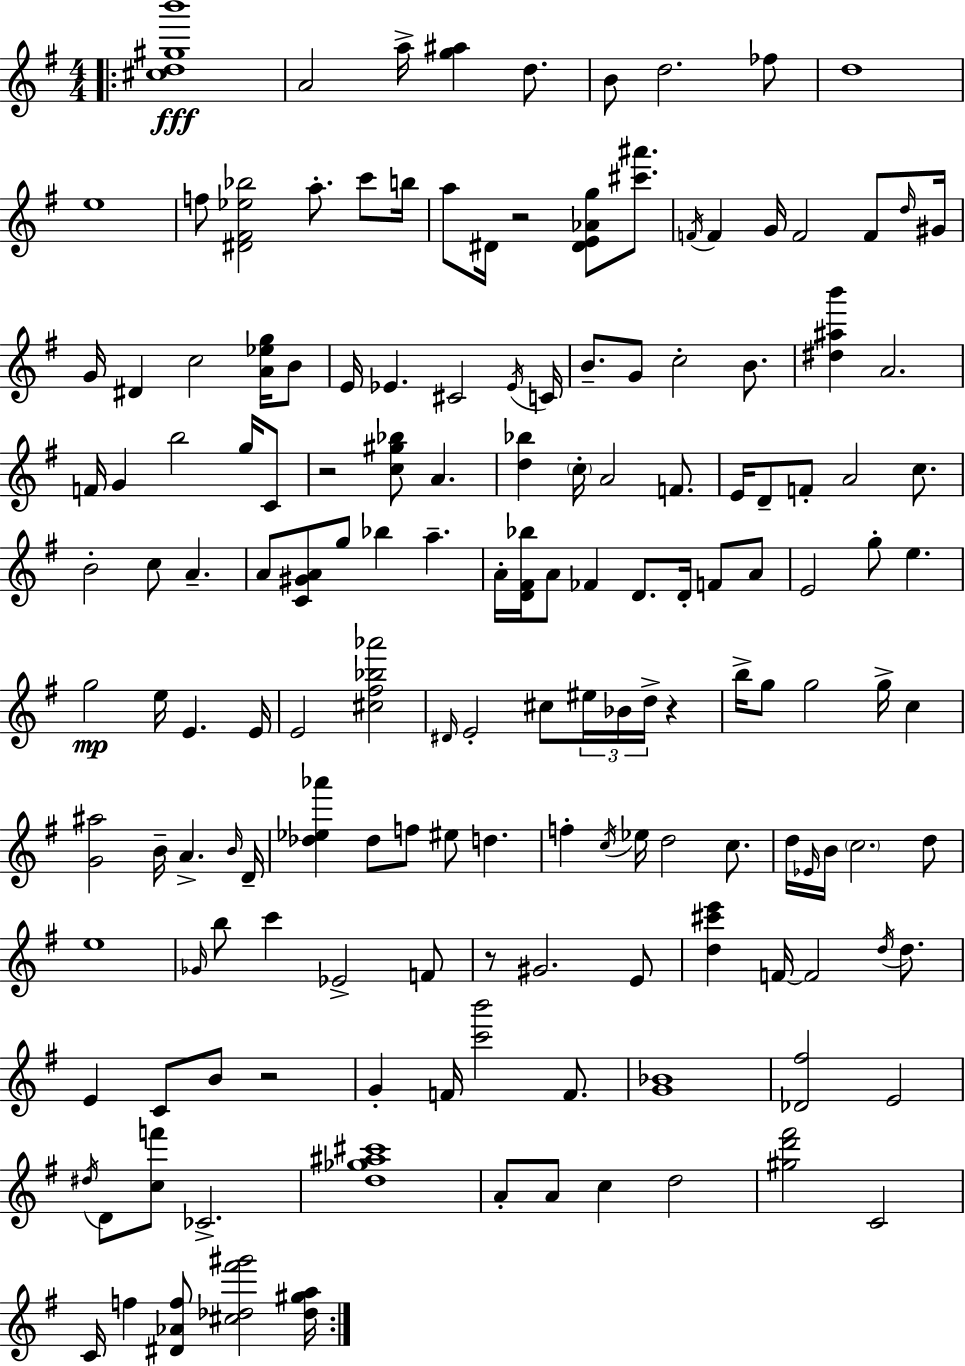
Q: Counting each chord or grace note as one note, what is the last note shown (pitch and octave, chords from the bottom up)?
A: [Db5,G#5,A5]